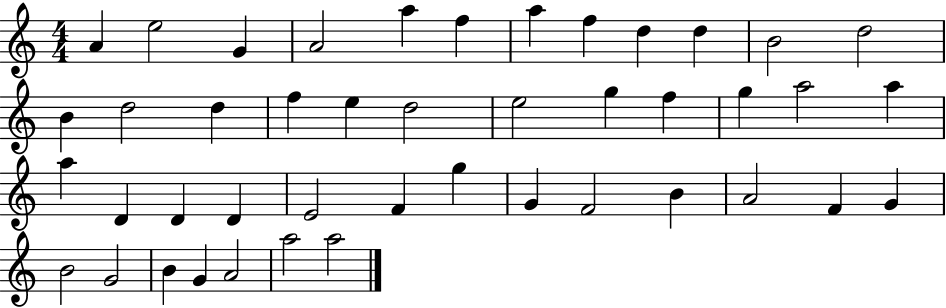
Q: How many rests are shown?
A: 0